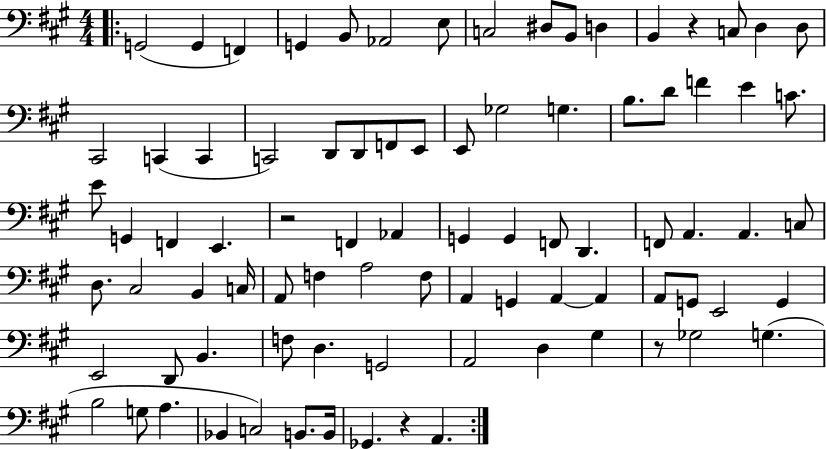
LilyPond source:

{
  \clef bass
  \numericTimeSignature
  \time 4/4
  \key a \major
  \repeat volta 2 { \bar ".|:" g,2( g,4 f,4) | g,4 b,8 aes,2 e8 | c2 dis8 b,8 d4 | b,4 r4 c8 d4 d8 | \break cis,2 c,4( c,4 | c,2) d,8 d,8 f,8 e,8 | e,8 ges2 g4. | b8. d'8 f'4 e'4 c'8. | \break e'8 g,4 f,4 e,4. | r2 f,4 aes,4 | g,4 g,4 f,8 d,4. | f,8 a,4. a,4. c8 | \break d8. cis2 b,4 c16 | a,8 f4 a2 f8 | a,4 g,4 a,4~ a,4 | a,8 g,8 e,2 g,4 | \break e,2 d,8 b,4. | f8 d4. g,2 | a,2 d4 gis4 | r8 ges2 g4.( | \break b2 g8 a4. | bes,4 c2) b,8. b,16 | ges,4. r4 a,4. | }
}